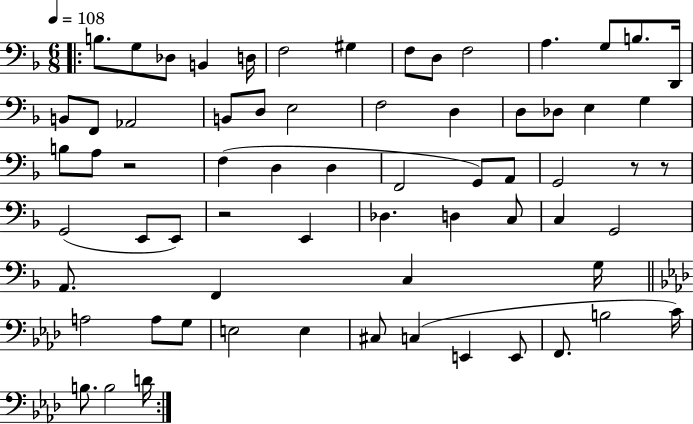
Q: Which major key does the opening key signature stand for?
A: F major